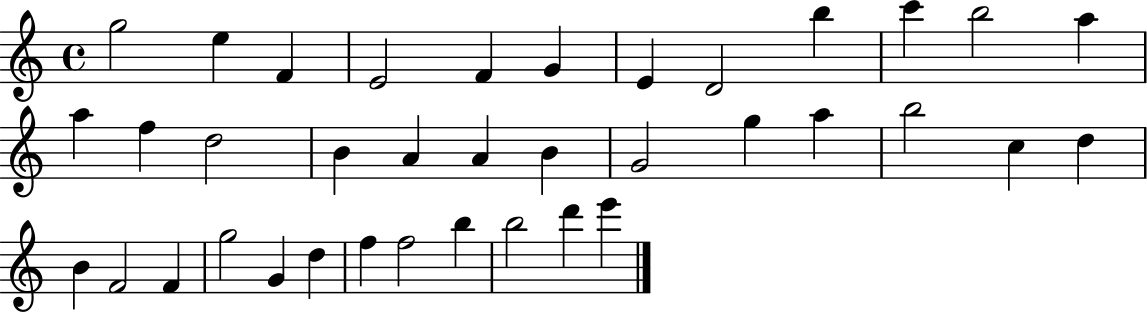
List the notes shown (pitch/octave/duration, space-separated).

G5/h E5/q F4/q E4/h F4/q G4/q E4/q D4/h B5/q C6/q B5/h A5/q A5/q F5/q D5/h B4/q A4/q A4/q B4/q G4/h G5/q A5/q B5/h C5/q D5/q B4/q F4/h F4/q G5/h G4/q D5/q F5/q F5/h B5/q B5/h D6/q E6/q